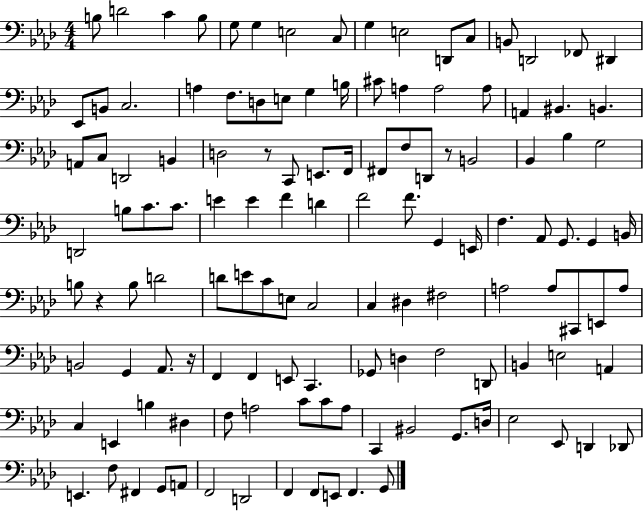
{
  \clef bass
  \numericTimeSignature
  \time 4/4
  \key aes \major
  b8 d'2 c'4 b8 | g8 g4 e2 c8 | g4 e2 d,8 c8 | b,8 d,2 fes,8 dis,4 | \break ees,8 b,8 c2. | a4 f8. d8 e8 g4 b16 | cis'8 a4 a2 a8 | a,4 bis,4. b,4. | \break a,8 c8 d,2 b,4 | d2 r8 c,8 e,8. f,16 | fis,8 f8 d,8 r8 b,2 | bes,4 bes4 g2 | \break d,2 b8 c'8. c'8. | e'4 e'4 f'4 d'4 | f'2 f'8. g,4 e,16 | f4. aes,8 g,8. g,4 b,16 | \break b8 r4 b8 d'2 | d'8 e'8 c'8 e8 c2 | c4 dis4 fis2 | a2 a8 cis,8 e,8 a8 | \break b,2 g,4 aes,8. r16 | f,4 f,4 e,8 c,4. | ges,8 d4 f2 d,8 | b,4 e2 a,4 | \break c4 e,4 b4 dis4 | f8 a2 c'8 c'8 a8 | c,4 bis,2 g,8. d16 | ees2 ees,8 d,4 des,8 | \break e,4. f8 fis,4 g,8 a,8 | f,2 d,2 | f,4 f,8 e,8 f,4. g,8 | \bar "|."
}